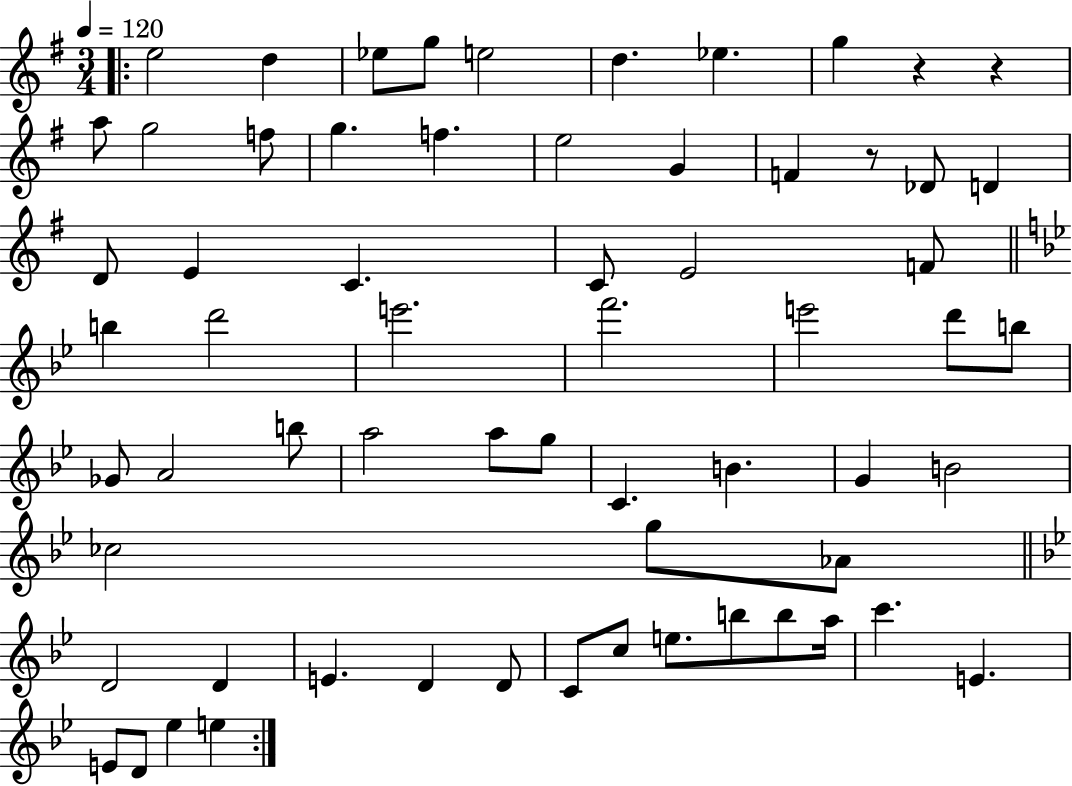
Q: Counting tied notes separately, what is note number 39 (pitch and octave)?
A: B4